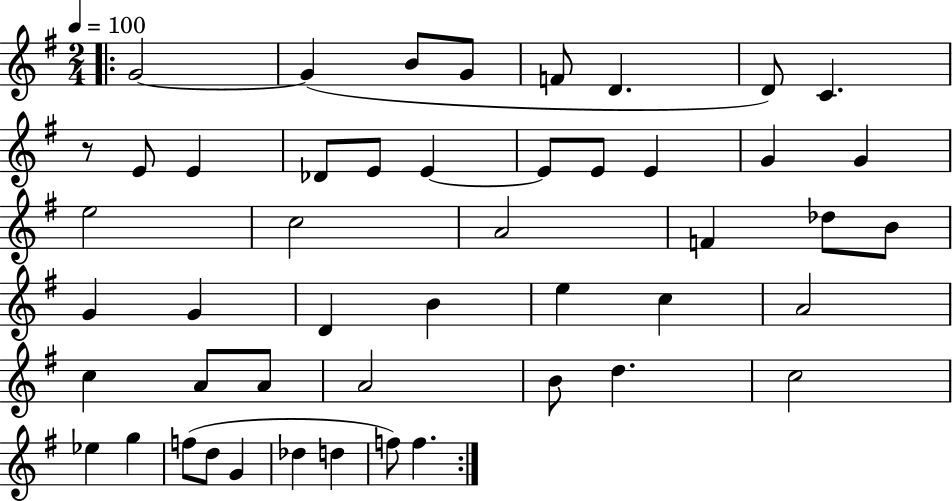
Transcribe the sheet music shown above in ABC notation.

X:1
T:
M:2/4
L:1/8
Q:1/4=100
K:G
|: G4- | (G2 B G | =F D3 | D) C3 |
z E E2 | _D E E2- | E E E2 | G2 G2 |
e4 | c4 | A4 | =F2 _d B |
G2 G2 | D2 B2 | e2 c2 | A4 |
c2 A A | A4 | B d3 | c4 |
_e2 g2 | (=f d G2 | _d2 =d2 | =f) =f3 :|